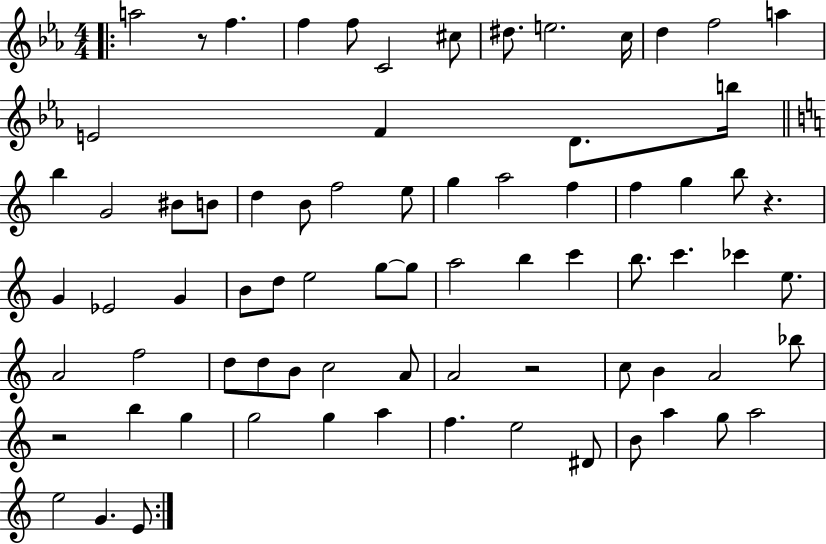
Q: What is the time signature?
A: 4/4